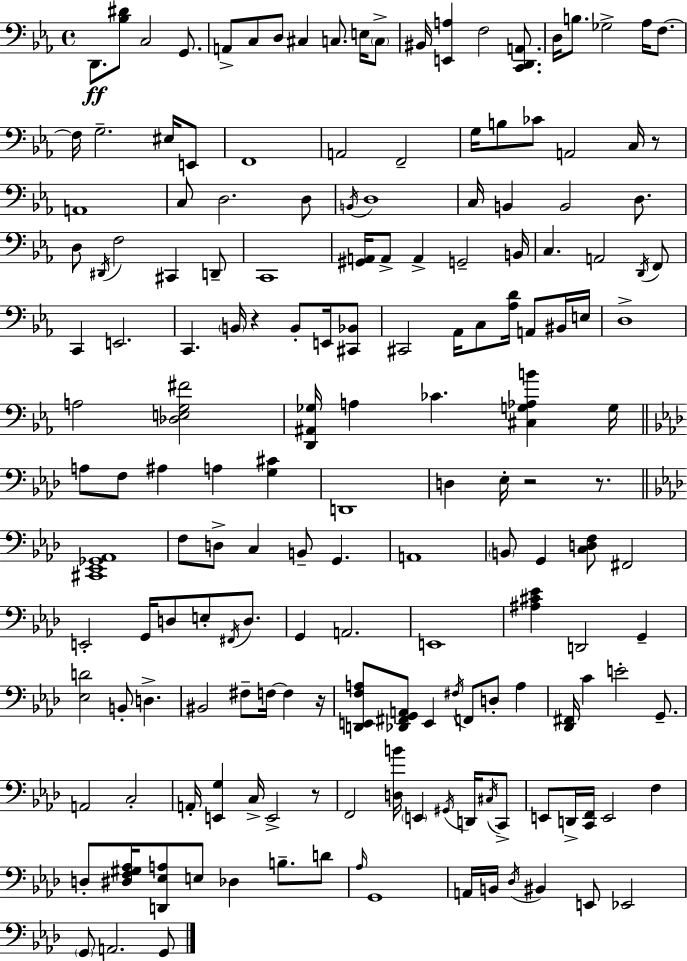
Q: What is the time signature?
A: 4/4